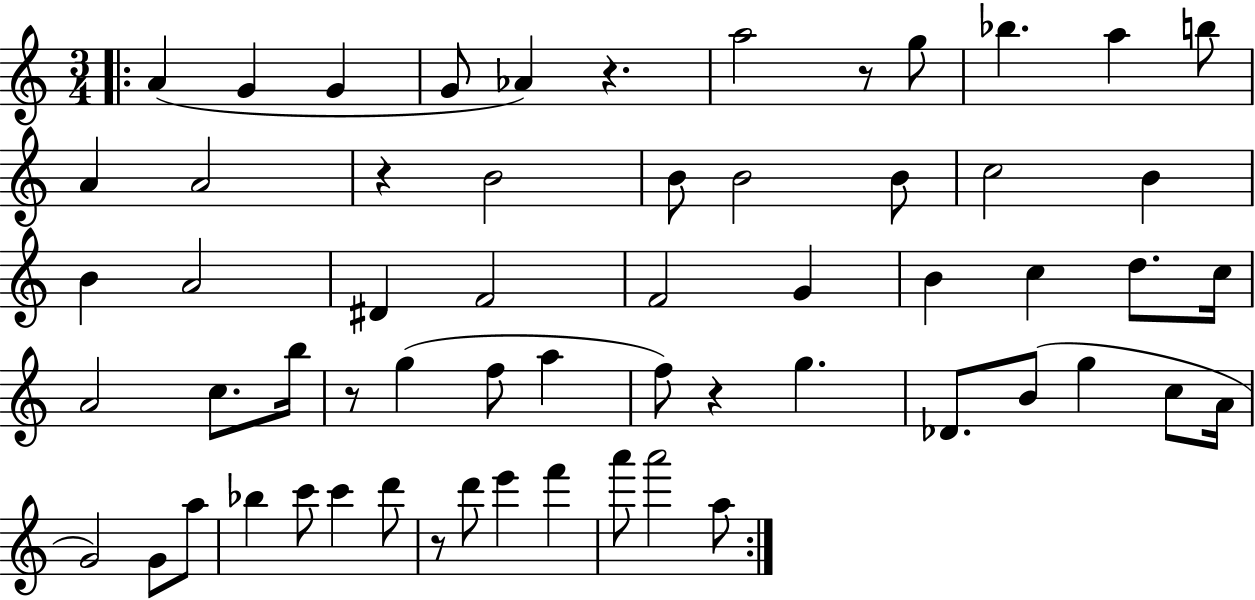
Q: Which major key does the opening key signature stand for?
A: C major